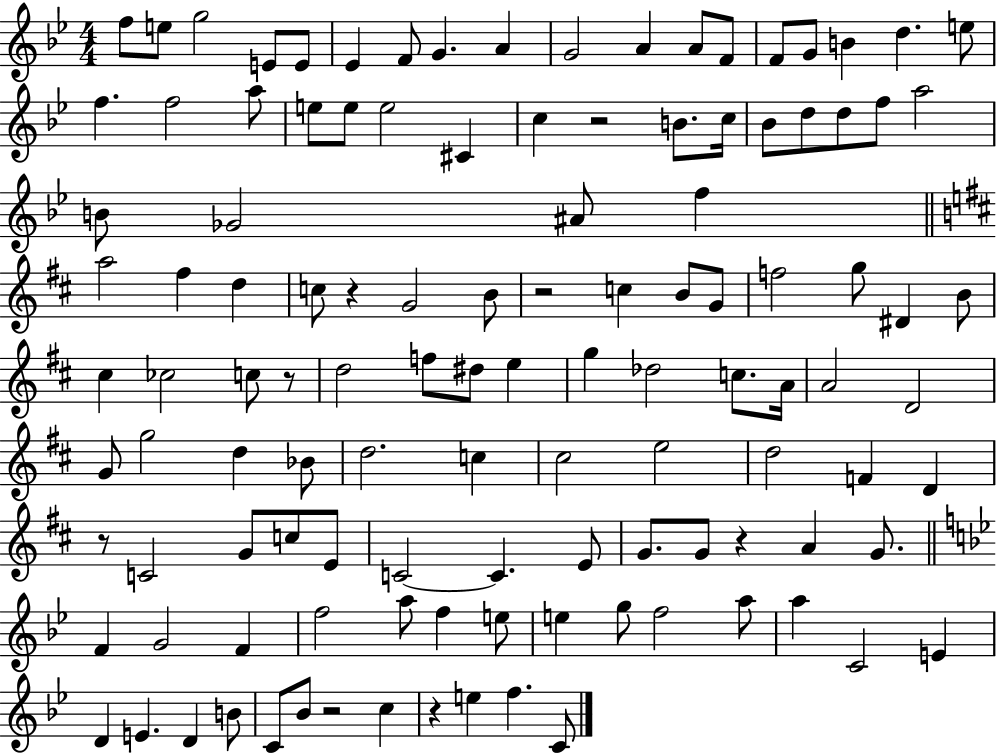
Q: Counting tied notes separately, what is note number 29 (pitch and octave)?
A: Bb4